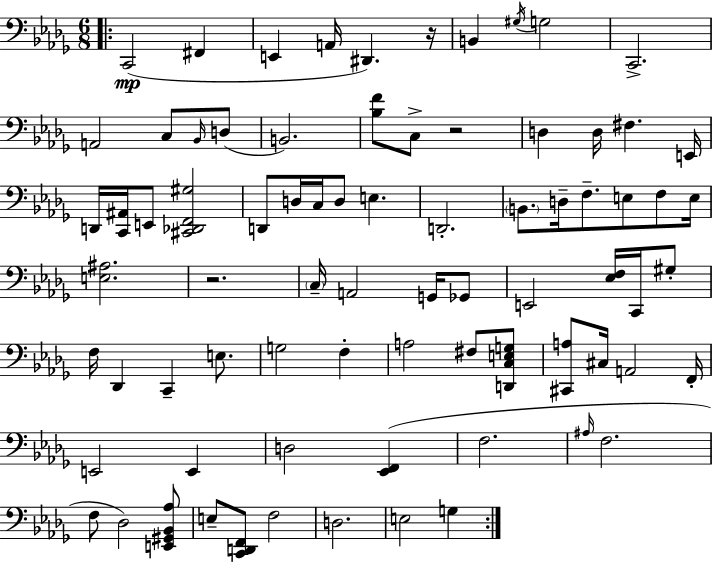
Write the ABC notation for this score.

X:1
T:
M:6/8
L:1/8
K:Bbm clef=bass
|: (!mp!C,,4 ^F,,2 | =E,,2 =A,,/2 ^D,,3) z/2 | =B,,2 {/^G,/2} =G,4 | !accent!C,,6 |
=A,,4 C, {B,,/2} (=D, | =B,,6) | [B,F] !accent!C, z4 | =D,2 =D,/2 ^F,3 =E,,/2 |
=D,,/2 [C,,^A,,]/2 =E,, [^C,,_D,,F,,^G,]4 | =D,, =D,/2 C,/2 =D, =E,3 | .=D,,6 | =B,,3/2 !tenuto!=D,/2 !tenuto!F,3/2 =E, F, =E,/2 |
[=E,^A,]6 | z6 | !tenuto!C,/2 =A,,4 =G,,/2 _G,, | =E,,4 [_E,F,]/2 C,,/2 .^G, |
F,/2 D,,2 !tenuto!C,,2 =E,3/2 | =G,4 .F,2 | =A,4 ^F, [=D,,C,=E,=G,] | [^C,,=A,] ^C,/2 =A,,4 .F,,/2 |
=E,,4 =E,,2 | =D,4 ([E,,F,,]2 | F,6 | {^A,/2} F,6 |
F, D,4) [=E,,^G,,B,,A,] | !tenuto!=E, [C,,=D,,F,,] F,4 | =D,6 | =E,4 =G,2 :|